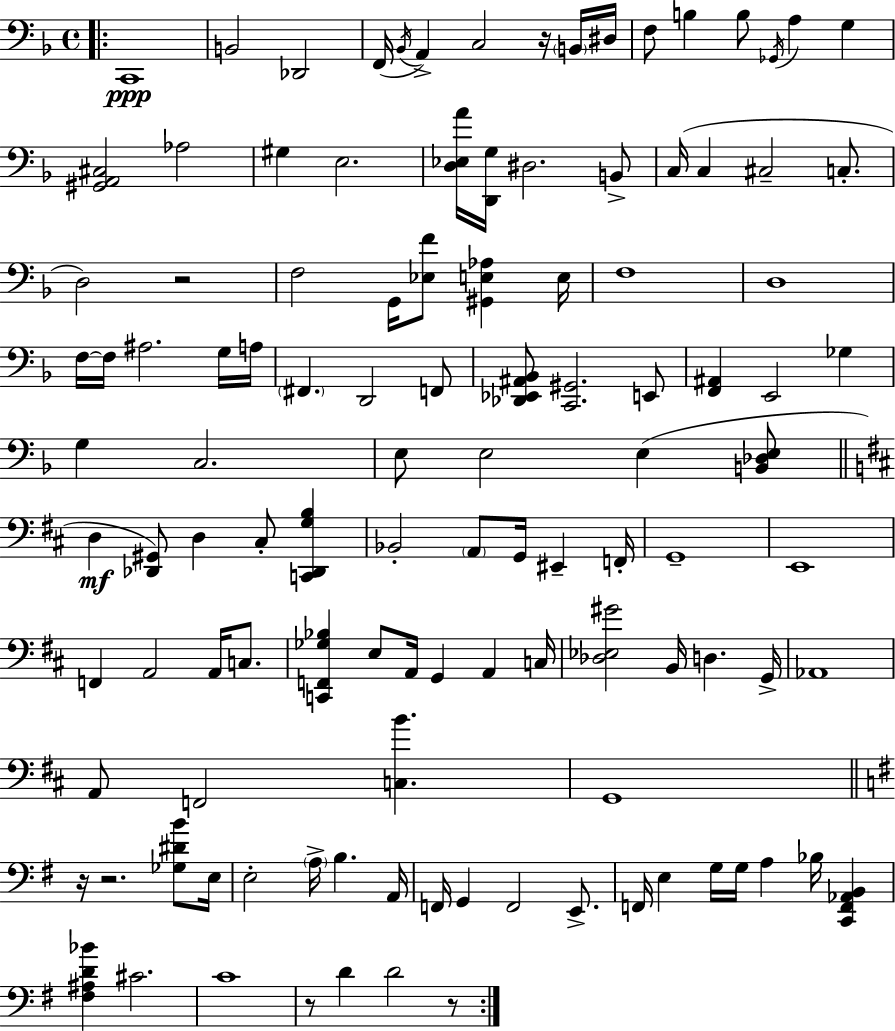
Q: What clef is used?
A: bass